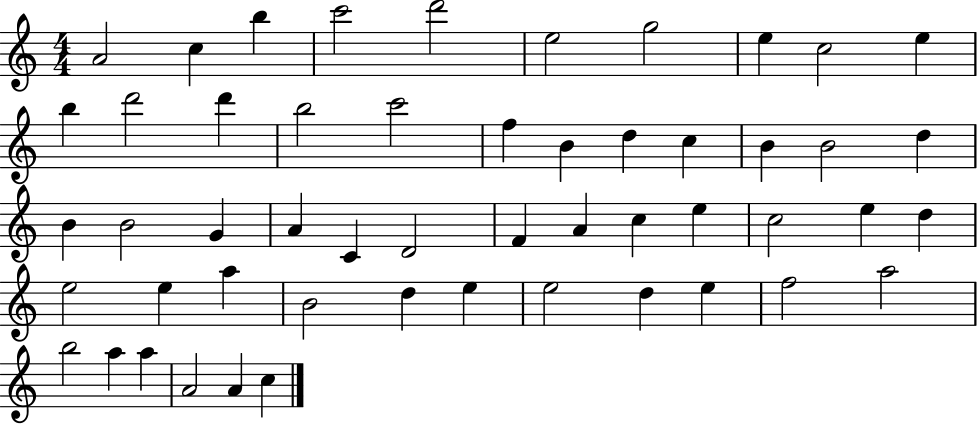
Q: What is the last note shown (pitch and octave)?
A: C5